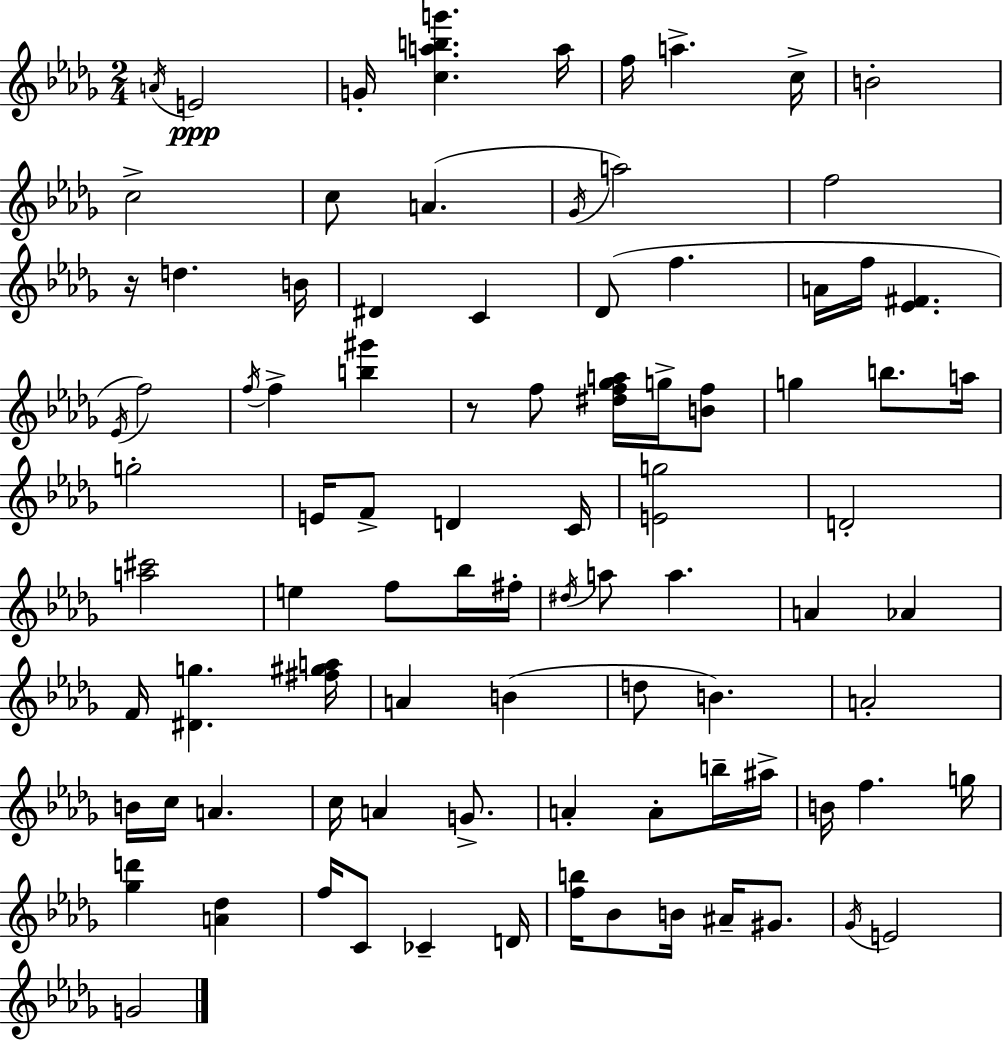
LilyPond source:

{
  \clef treble
  \numericTimeSignature
  \time 2/4
  \key bes \minor
  \acciaccatura { a'16 }\ppp e'2 | g'16-. <c'' a'' b'' g'''>4. a''16 | f''16 a''4.-> c''16-> | b'2-. | \break c''2-> | c''8 a'4.( | \acciaccatura { ges'16 } a''2) | f''2 | \break r16 d''4. b'16 | dis'4 c'4 | des'8( f''4. | a'16 f''16 <ees' fis'>4. | \break \acciaccatura { ees'16 }) f''2 | \acciaccatura { f''16 } f''4-> <b'' gis'''>4 | r8 f''8 <dis'' f'' ges'' a''>16 g''16-> <b' f''>8 | g''4 b''8. a''16 | \break g''2-. | e'16 f'8-> d'4 c'16 | <e' g''>2 | d'2-. | \break <a'' cis'''>2 | e''4 f''8 bes''16 fis''16-. | \acciaccatura { dis''16 } a''8 a''4. | a'4 aes'4 | \break f'16 <dis' g''>4. <fis'' gis'' a''>16 | a'4 b'4( | d''8 b'4.) | a'2-. | \break b'16 c''16 a'4. | c''16 a'4 g'8.-> | a'4-. a'8-. b''16-- ais''16-> | b'16 f''4. g''16 | \break <ges'' d'''>4 <a' des''>4 | f''16 c'8 ces'4-- d'16 | <f'' b''>16 bes'8 b'16 ais'16-- gis'8. | \acciaccatura { ges'16 } e'2 | \break g'2 | \bar "|."
}